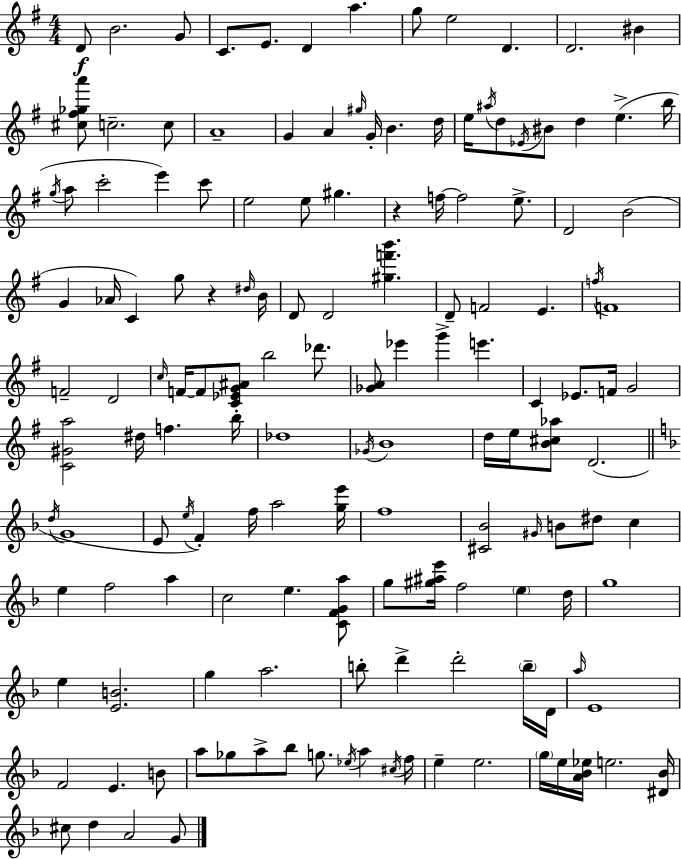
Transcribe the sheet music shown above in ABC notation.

X:1
T:
M:4/4
L:1/8
K:G
!f!D B6 G | C3/2 E3/2 D2 a3 | g e4 D3 | D6 ^B2 |
[^cf_ga'] !tenuto!=c6 =c | !tenuto!A8 | G2 A2 {^g/2} .=G/2 B3 d/2 | e/2 {/^a/2} d {/_E/2} ^B d2 (!accent!=e3 =b/2 |
{/g/2} a .c'4 e'2) c' | e4 e ^g3 | z2 =f/2- =f4 !accent!e3/2 | D4 (B4 |
G2 _A/2 C2) g z2 {^d/2} B/2 | D D4 [^g=f'b']3 | !tenuto!D =F4 E3 | {/=f/2} =F8 |
!tenuto!=F4 D4 | {c/2} =F/2- =F [C_EG^A] b4 _d'3/2 | [_GA] _e'2 !accent!=g'2 =e'3 | C2 _E3/2 =F/2 G4 |
[C^Ga]4 ^d/2 =f3 .b/2 | _d8 | {/_G/2} B8 | d/2 e/2 [B^c_a] (D6 ||
K:Dm
{/d/2} G8 | E {/e/2} .F2) f/2 a4 [ge']/2 | f8 | [^CB]4 {^G/2} =B ^d =c2 |
e2 f4 a2 | c4 e3 [CFGa] | g [^g^ae']/2 f4 e2 d/2 | g8 |
e2 [E=B]6 | g2 a6 | .=b !accent!d'2 .d'4 !tenuto!=b/2 D/2 | {a/2} E8 |
F4 E3 =B | a _g !accent!a b =g3/2 {/_e/2} a2 {/^c/2} f/2 | !tenuto!e2 e6 | g/2 e/2 [AB_e]/2 =e6 [^DB]/2 |
^c d2 A4 G |]